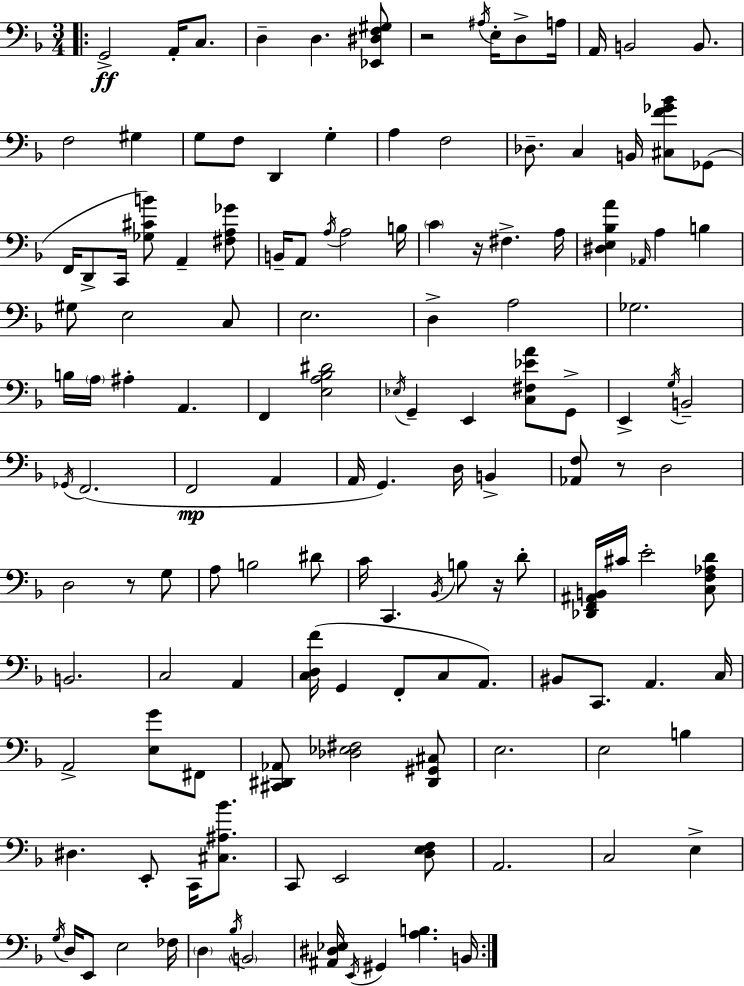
X:1
T:
M:3/4
L:1/8
K:Dm clef=bass
|: !ff!!accent!G,,4 .A,,/2 C,3/2 | !tenuto!D,2 D,3 [_E,,^D,F,^G,] | z4 {/^A,/2} .E,/2 !accent!D, =A,/2 | A,,/2 =B,,4 =B,,3/2 |
F,4 ^G,2 | G, F, D,,2 .G,2 | A,2 F,4 | !tenuto!_D,3/2 C,2 =B,,/2 [^C,F_G_B] (_G,, |
F,,/2 !accent!D,, C,,/2 [_G,^C=B]) !tenuto!A,,2 [^F,A,_G] | !tenuto!=B,,/2 A,, {/A,/2} A,4 =B,/2 | C2 z/2 !accent!^F,3 A,/2 | [^D,E,B,A]2 {_A,,/2} =A,2 =B,2 |
^G, E,4 C, | E,6 | !accent!D,2 A,4 | _G,6 |
=B,/2 A,/2 .^A,2 =A,,3 | F,,2 [E,A,B,^D]4 | {/_E,/2} !tenuto!G,,2 =E,,2 [C,^F,_EA] !accent!G,, | !accent!E,,2 {/G,/2} !tenuto!=B,,4 |
{/_G,,/2} (F,,6 | !mp!F,,4 A,,2 | A,,/2 G,,3) D,/2 !accent!=B,,2 | [_A,,F,] z D,4 |
D,4 z G, | A, =B,4 ^D | C/2 C,,3 {/B,,/2} =B, z/2 .D | [_D,,F,,^A,,=B,,]/2 ^C/2 .E4 [=C,F,_A,=D] |
=B,,6 | C,4 A,,2 | ([C,D,F]/2 G,,2 .F,, C, A,,3/2) | ^B,, C,,3/2 A,,3 C,/2 |
!accent!A,,4 [E,G] ^F,, | [^C,,^D,,_A,,] [_D,_E,^F,]4 [^D,,^G,,^C,] | E,6 | E,4 =B,2 |
^D,3 .E,, C,,/2 [^C,^A,B]3/2 | C,, E,,4 [D,E,F,] | A,,6 | C,4 !accent!E,2 |
{/G,/2} D,/2 E,, E,4 _F,/2 | D,2 {/B,/2} =B,,4 | [^A,,^D,_E,]/2 {/=E,,/2} ^G,,2 [=A,=B,]3 =B,,/2 :|